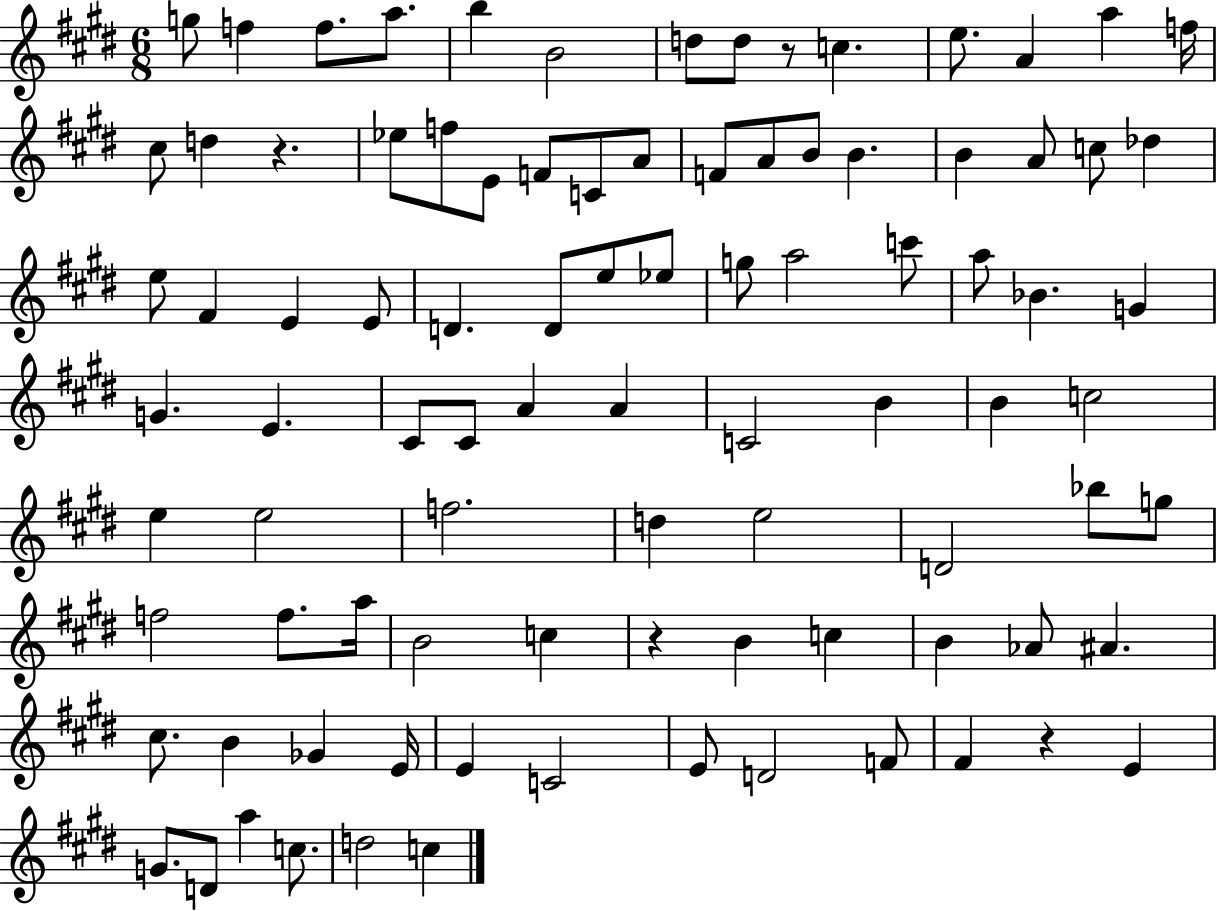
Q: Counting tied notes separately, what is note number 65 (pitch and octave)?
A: B4